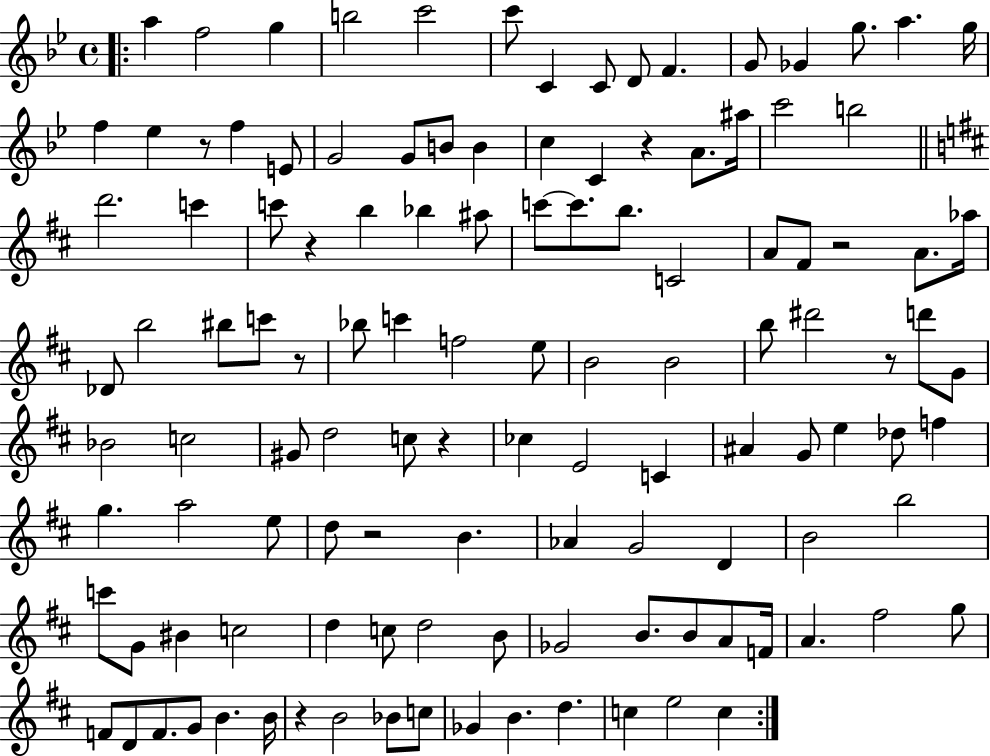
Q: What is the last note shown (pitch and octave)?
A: C5